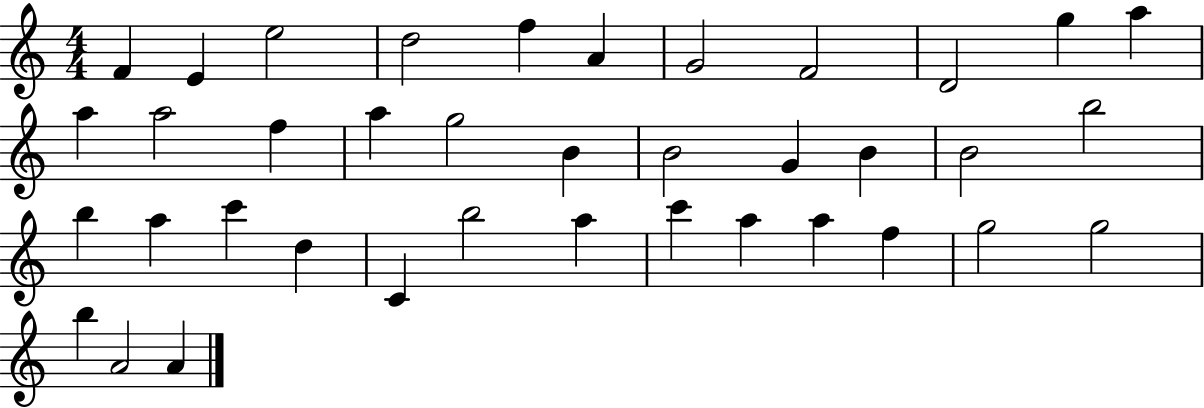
{
  \clef treble
  \numericTimeSignature
  \time 4/4
  \key c \major
  f'4 e'4 e''2 | d''2 f''4 a'4 | g'2 f'2 | d'2 g''4 a''4 | \break a''4 a''2 f''4 | a''4 g''2 b'4 | b'2 g'4 b'4 | b'2 b''2 | \break b''4 a''4 c'''4 d''4 | c'4 b''2 a''4 | c'''4 a''4 a''4 f''4 | g''2 g''2 | \break b''4 a'2 a'4 | \bar "|."
}